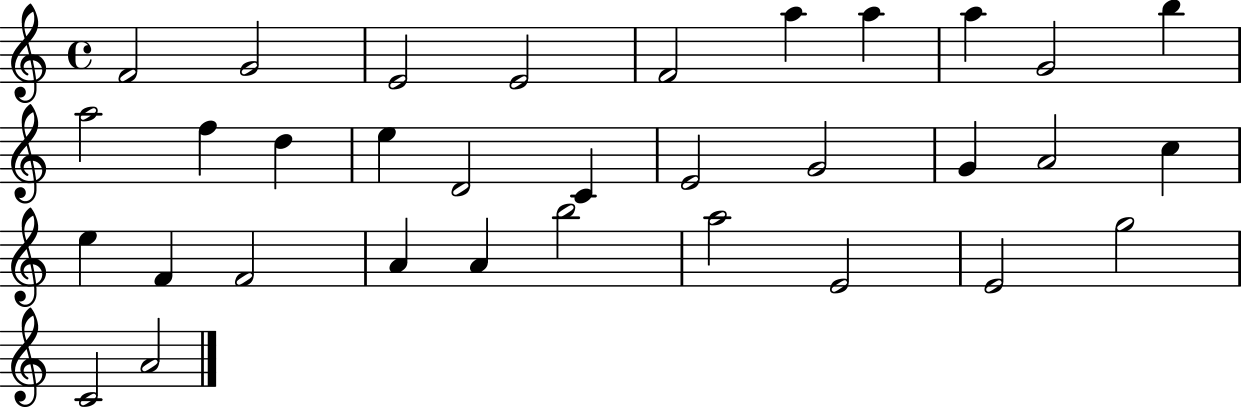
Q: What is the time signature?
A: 4/4